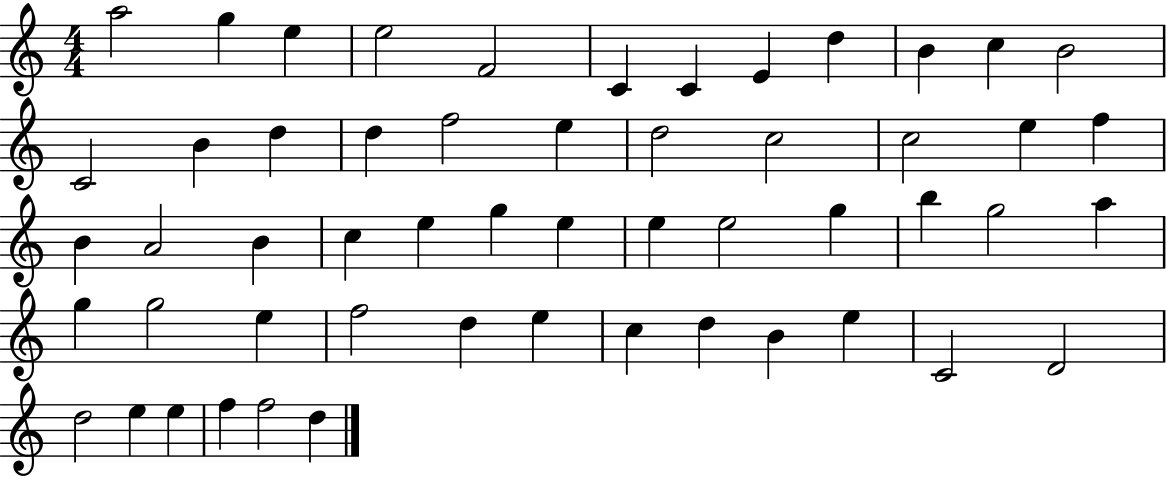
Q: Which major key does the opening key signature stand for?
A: C major